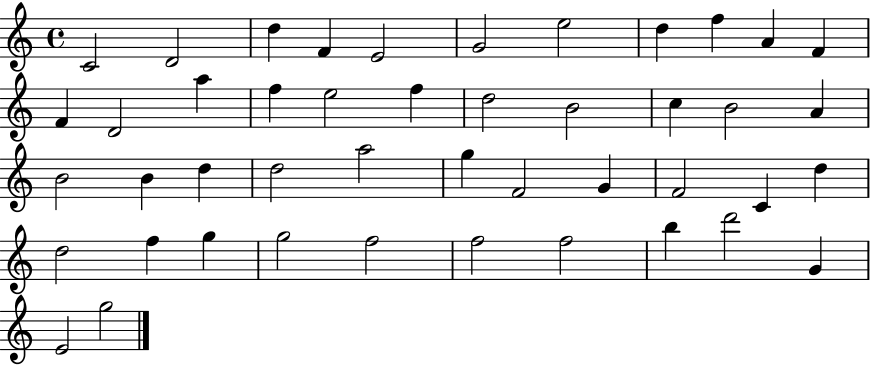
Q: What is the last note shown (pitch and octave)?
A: G5